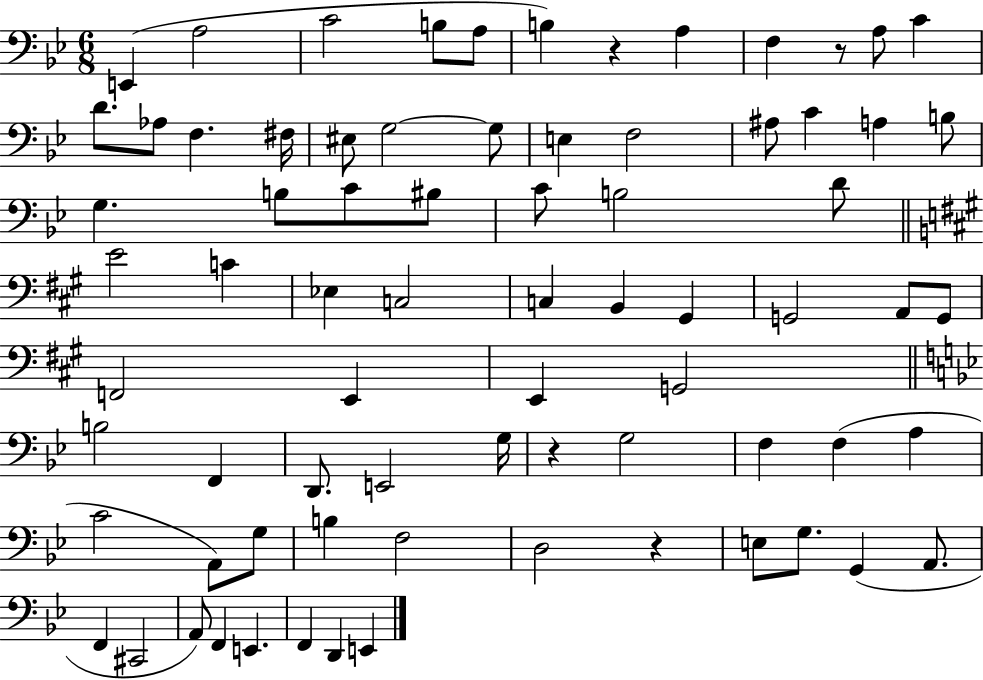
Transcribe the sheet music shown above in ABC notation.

X:1
T:
M:6/8
L:1/8
K:Bb clef=bass
(=E,,2 A,4 | C4 =B, A, | =B,2) z2 A,2 | F,2 z A, C2 |
D3/2 _A, F,3 ^F,/2 | ^E, G,4- G, | =E,2 F,4 | ^A, C2 =A,2 =B, |
G,3 =B, C ^B, | C =B,4 D ||
K:A clef=bass
E4 =C2 | _E,2 =C,4 | =C,2 B,,2 G,,2 | =G,,4 A,, =G,, |
=F,,4 E,,2 | E,,2 =G,,4 ||
K:Bb clef=bass
=B,4 F,,2 | D,,3/2 =E,,4 G,/2 | z2 G,4 | F,2 (F,2 A,2 |
C4 A,,) G, | =B,2 F,4 | D,4 z2 | =E, G,3/2 (G,,2 A,,3/2 |
F,,2 ^C,,4 | A,,) F,,2 =E,,3 | F,,2 D,,2 =E,,2 |]